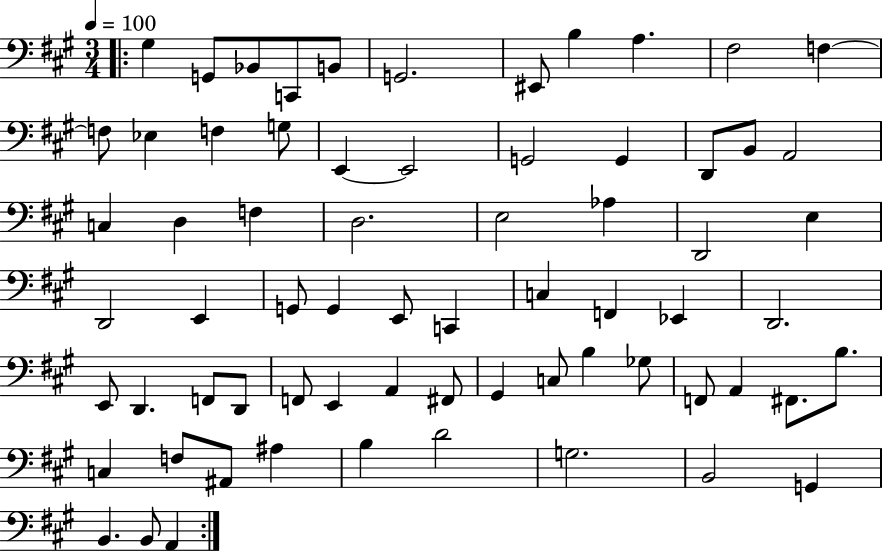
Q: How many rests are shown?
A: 0